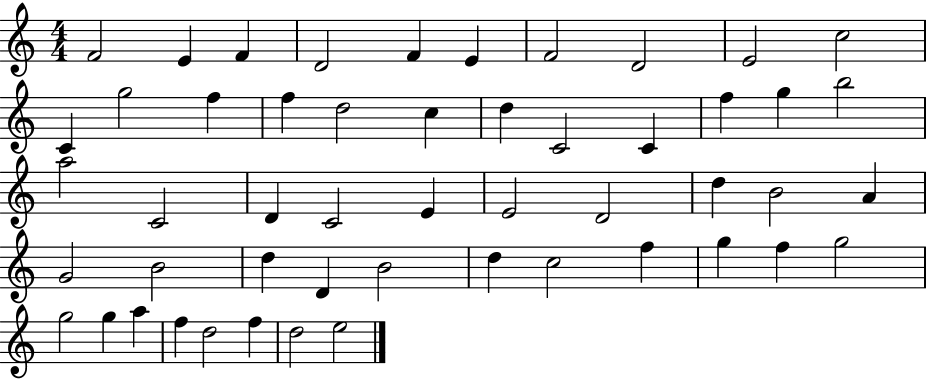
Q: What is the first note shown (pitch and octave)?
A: F4